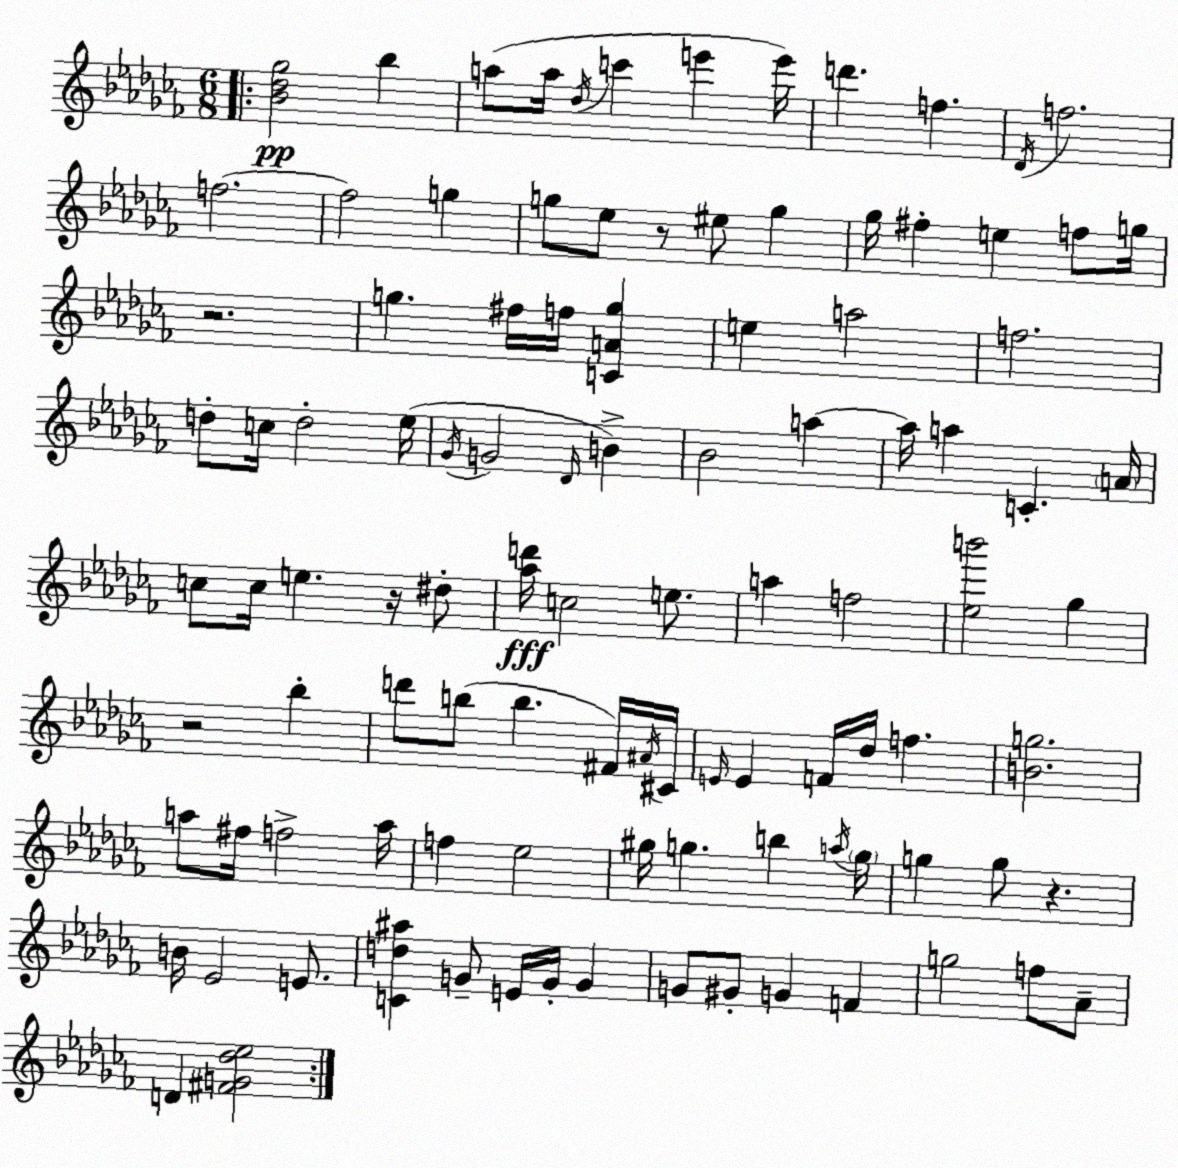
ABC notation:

X:1
T:
M:6/8
L:1/8
K:Abm
|: !pp![Bdg]4 b2 | (=a =a/2 {/d/2} =c'2 =e'2 =e'/2) | =d'3 =f3 | {/D/2} =f6 |
=f6- | =f4 =g2 | =g e z ^e =g2 | g/2 .^f2 =e2 =f =g/2 |
z6 | =g3 ^f/2 =f/2 [=C=A=g]2 | =e2 =a4 | =f6 |
.=d =c/2 .=d4 (e/2 | {/G/2} =G4 {D/2} !accent!=B2) | B4 =a2- | =a/2 =a2 .=C3 =A/2 |
=c =c/2 =e3 z/2 .^d | !fff![a=d']/2 =c4 =e3/2 | =a2 =f4 | [e=b']4 g2 |
z4 .b2 | =d' (=b =b3 ^F/2) {/^A/2} ^C/2 | {=E/2} =E2 =F/2 d/2 =f3 | [=B=g]6 |
=a ^f/2 !accent!=f4 =a/2 | =f2 e4 | ^g/2 =g3 =b2 {/=a/2} =g/2 | =g2 =g z3 |
=B/2 E4 =E3/2 | [=C=d^a]2 !tenuto!=G =E/2 .=G/2 =G2 | =G .^G =G2 =F2 | =g4 =f !tenuto!A |
=D2 [^F=G_de]4 :|